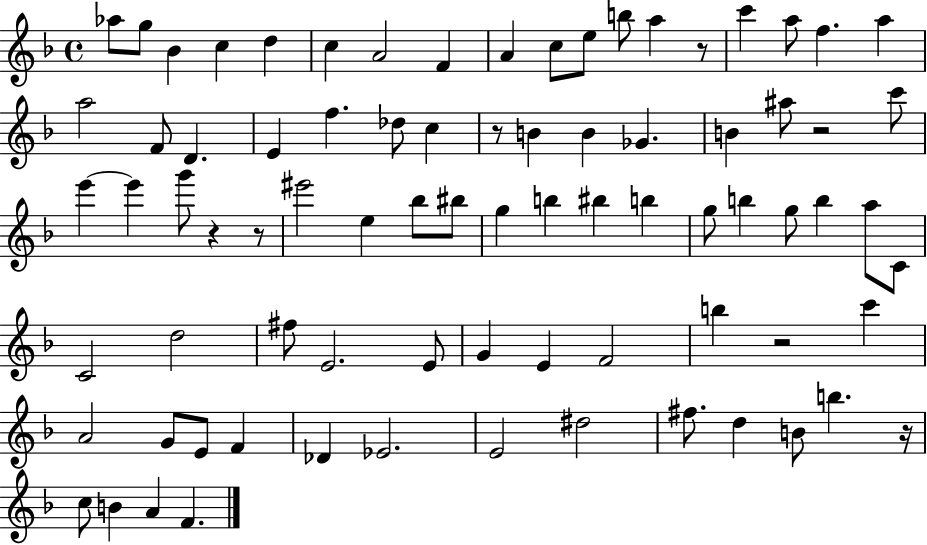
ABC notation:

X:1
T:
M:C
L:1/8
K:F
_a g B2 c2 d2 | c2 A4 F2 | A2 c e =b a2 z | c'2 a f3 a2 |
a4 F D3 | E2 f3 _d c2 | z =B2 =B2 _G3 | =B2 ^a z4 c' |
e'2- e'2 g' z2 z | ^e'4 =e2 b ^b | g2 =b2 ^b2 =b2 | g =b2 g =b2 a C |
C4 d4 | ^f E6 E | G2 E2 F4 | =b2 z4 c'2 |
A4 G E F2 | _D2 _E6 | E4 ^d4 | ^f3/2 d2 =B =b3 z/2 |
c =B2 A2 F3 |]